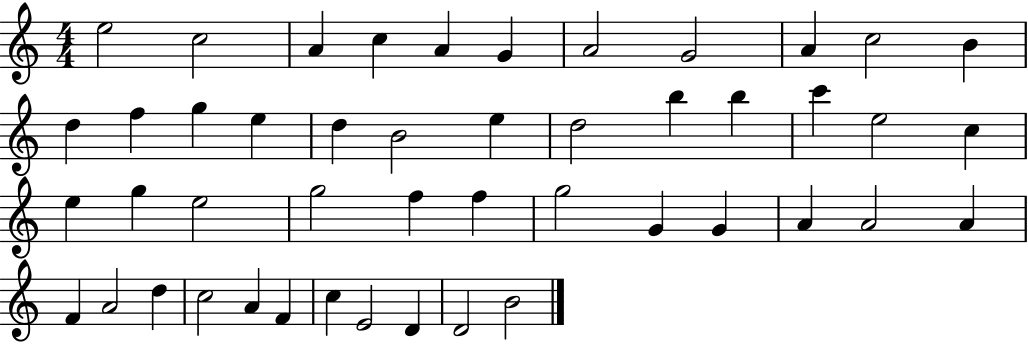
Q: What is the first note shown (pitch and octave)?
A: E5